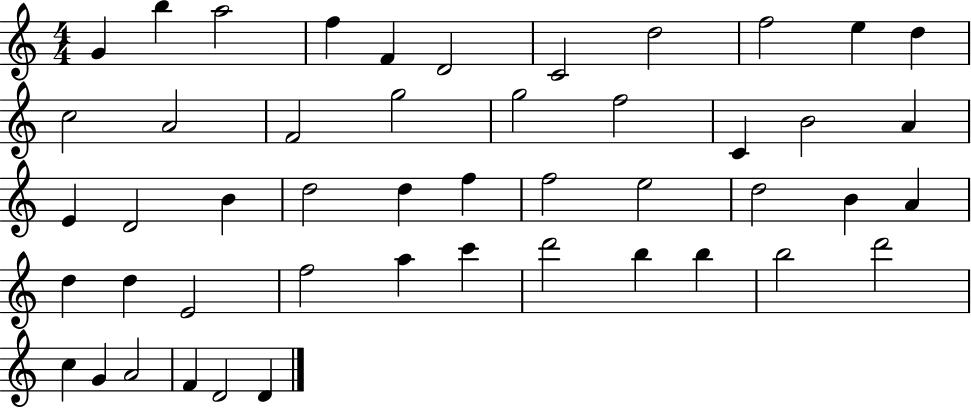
X:1
T:
M:4/4
L:1/8
K:C
G2 b2 a4 | f2 F2 D4 | C4 d4 | f4 e2 d2 |
c4 A4 | F4 g4 | g4 f4 | C2 B4 A2 |
E2 D4 B2 | d4 d2 f2 | f4 e4 | d4 B2 A2 |
d2 d2 E4 | f4 a2 c'2 | d'4 b2 b2 | b4 d'4 |
c2 G2 A4 | F2 D4 D2 |]